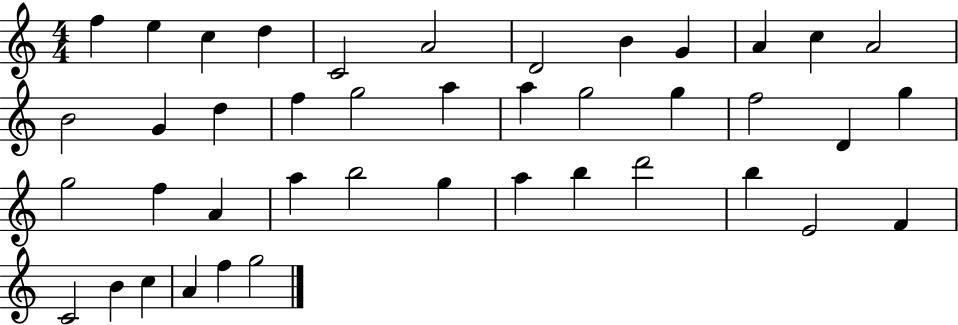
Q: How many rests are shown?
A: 0